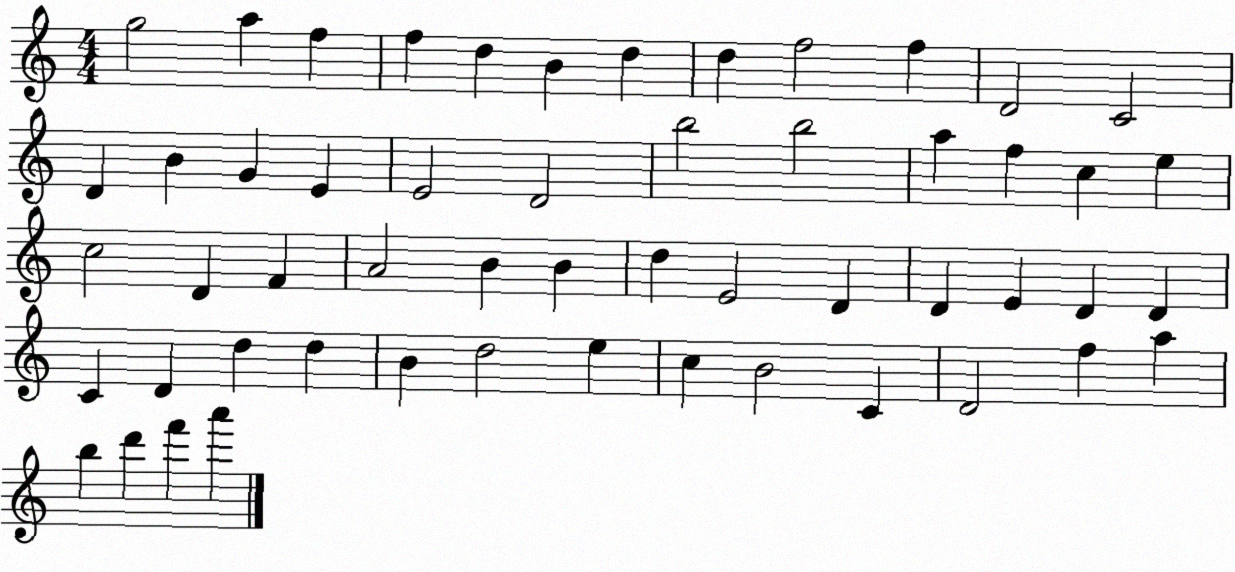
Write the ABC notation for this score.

X:1
T:
M:4/4
L:1/8
K:C
g4 a2 f2 | f2 d2 B2 d2 | d2 f4 f2 | D4 C4 |
D2 B2 G2 E2 | E4 D4 | b4 b4 | a2 f2 c2 e2 |
c4 D2 F2 | A4 B2 B2 | d2 E4 D2 | D2 E2 D2 D2 |
C2 D2 d2 d2 | B2 d4 e2 | c2 B4 C2 | D4 f2 a2 |
b2 d'2 f'2 a'2 |]